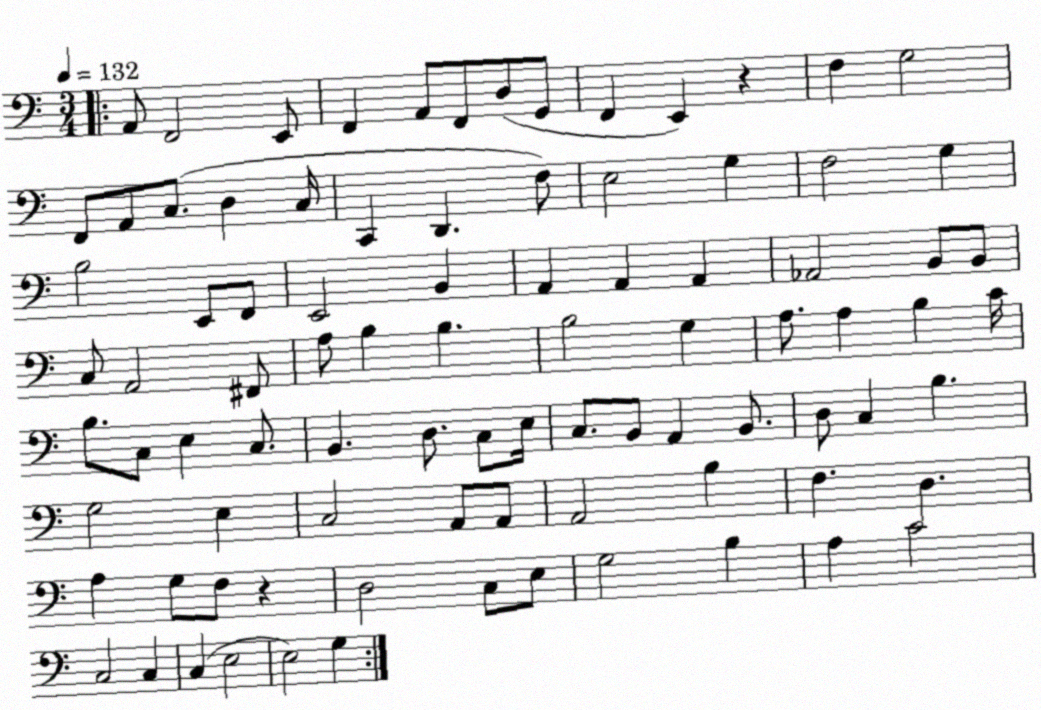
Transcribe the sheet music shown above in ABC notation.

X:1
T:
M:3/4
L:1/8
Q:1/4=132
K:C clef=bass
|: A,, F,,4 E,, | F,,2 A,, F,, (D, G,, | F,,2 E,,2) z2 | F,2 G,4 |
F,, A,, (C,3/2 D,2 C,/2 | C,,2 D,,3 F,) | E,4 G,2 | F,4 G,2 |
B,4 E,, F,, | E,,4 B,,2 | A,,2 A,,2 A,,2 | _A,,4 B,, B,, |
C, A,,4 ^F,, | A, B,2 B,3 | B,4 G,2 | A,3/2 A,2 B,2 C/2 |
B,3/2 C, E,2 C,3/2 | B,,3 D,3/2 C, E,/2 | C,3/2 B,, A,,2 B,,3/2 | D, C,2 B,3 |
G,4 E,2 | C,4 A,, A,, | A,,4 B,2 | F,3 D,3 |
A,2 G, F, z2 | D,4 C, E, | G,4 B,2 | A,2 C4 |
C,4 C,2 | (C,2 E,4 | E,4) G,2 :|